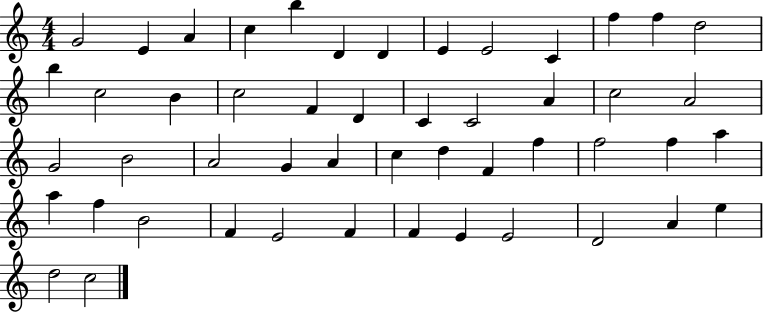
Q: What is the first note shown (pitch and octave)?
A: G4